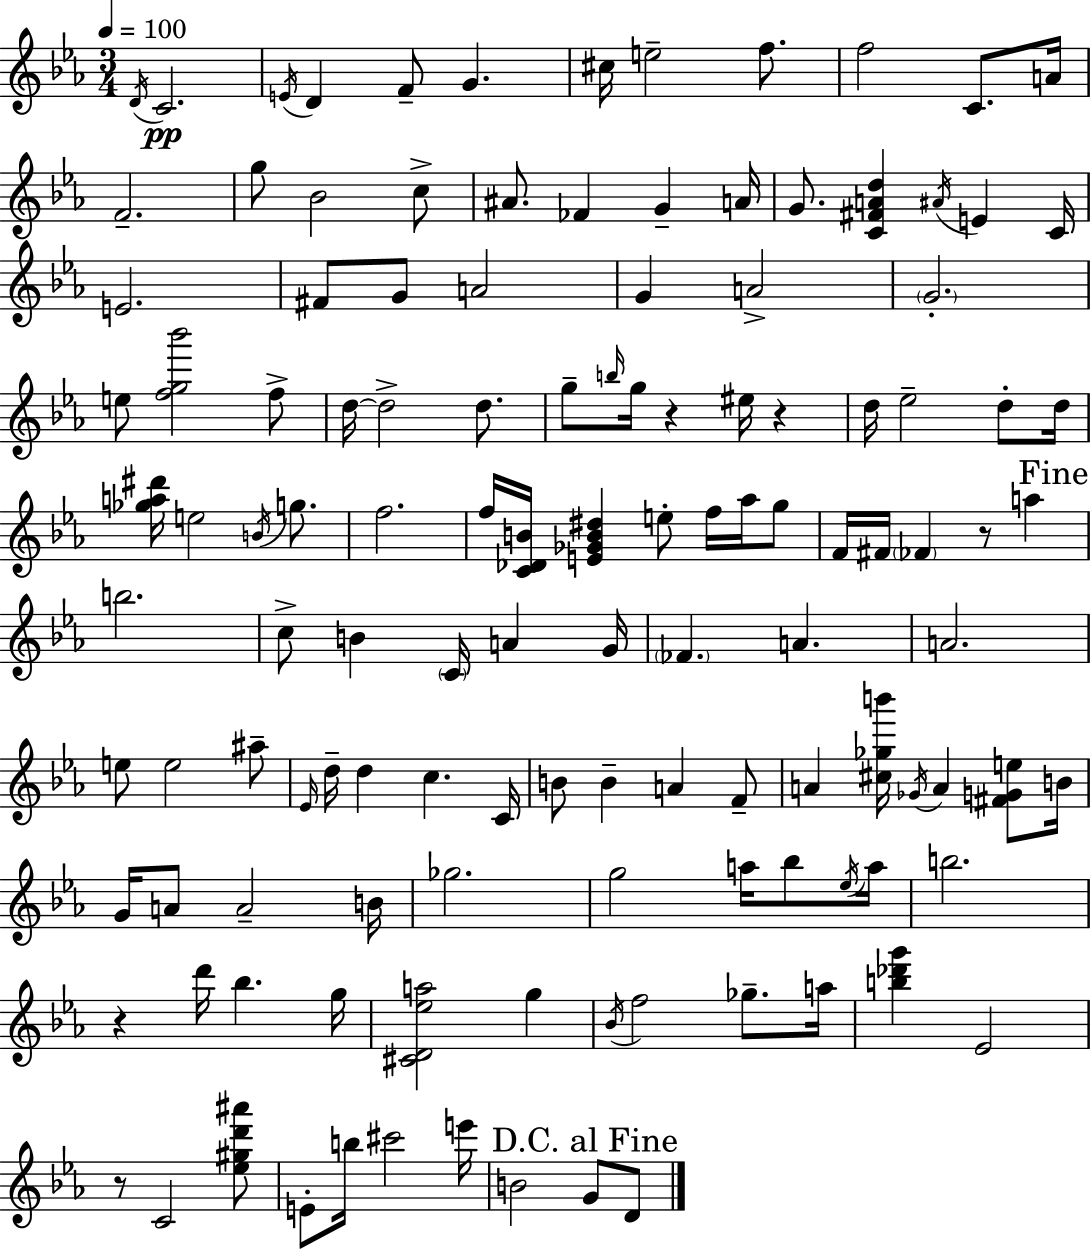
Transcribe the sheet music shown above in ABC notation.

X:1
T:
M:3/4
L:1/8
Q:1/4=100
K:Cm
{/D/2} !pp!C6 | {/=E/2} D2 !tenuto!F G3 | ^c/2 !tenuto!=e4 f3/2 | f4 C3/2 =A/2 |
!tenuto!F6 | g B4 !accent!c | ^A3/2 _F2 !tenuto!G2 =A/2 | G3/2 [C^F=Ad]2 {/^A/2} =E2 C/2 |
=E6 | ^F G =A4 | G2 !accent!=A4 | .G6 |
=e [fgb']4 !accent!f | d/2- !accent!d4 d3/2 | !tenuto!g {=b/2} g/2 z2 ^e/2 z2 | d/2 !tenuto!e4 .d d/2 |
[_g=a^d']/2 =e4 {/=B/2} =g3/2 | f6 | f/2 [C_D=B]/2 [=E_G=B^d]2 .=e f/2 a/2 =g | F/2 ^F/2 _F2 z =a2 "^Fine"|
=b6 | !accent!c =B2 C/2 =A2 G/2 | _F3 =A3 | =A6 |
=e =e4 !tenuto!^a | {E/2} !tenuto!d/2 d2 c3 C/2 | =B !tenuto!=B2 =A2 !tenuto!F | =A2 [^c_g=b']/2 {/_G/2} =A2 [^F=G=e] =B/2 |
G/2 =A !tenuto!=A4 =B/2 | _g6 | g4 =a/2 b {/e/2} =a/2 | =b6 |
z2 d'/2 b3 g/2 | [^CDe=a]4 g2 | {/B/2} f4 !tenuto!_g3/2 =a/2 | [=b_d'g']2 E4 |
z C4 [e^gd'^a'] | .=E =b/2 ^c'4 =e'/2 | =B4 G D "^D.C. al Fine"|]